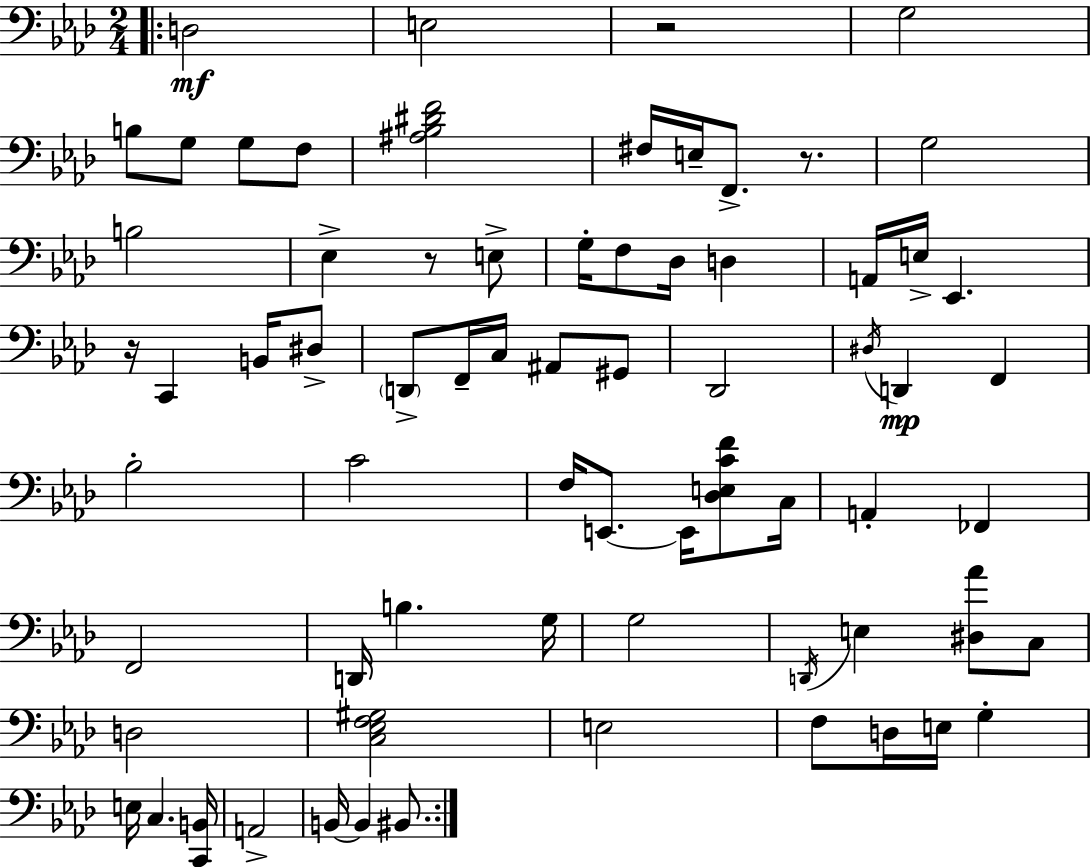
D3/h E3/h R/h G3/h B3/e G3/e G3/e F3/e [A#3,Bb3,D#4,F4]/h F#3/s E3/s F2/e. R/e. G3/h B3/h Eb3/q R/e E3/e G3/s F3/e Db3/s D3/q A2/s E3/s Eb2/q. R/s C2/q B2/s D#3/e D2/e F2/s C3/s A#2/e G#2/e Db2/h {D#3/s} D2/q F2/q Bb3/h C4/h F3/s E2/e. E2/s [Db3,E3,C4,F4]/e C3/s A2/q Fb2/q F2/h D2/s B3/q. G3/s G3/h {D2/s} E3/q [D#3,Ab4]/e C3/e D3/h [C3,Eb3,F3,G#3]/h E3/h F3/e D3/s E3/s G3/q E3/s C3/q. [C2,B2]/s A2/h B2/s B2/q B#2/e.